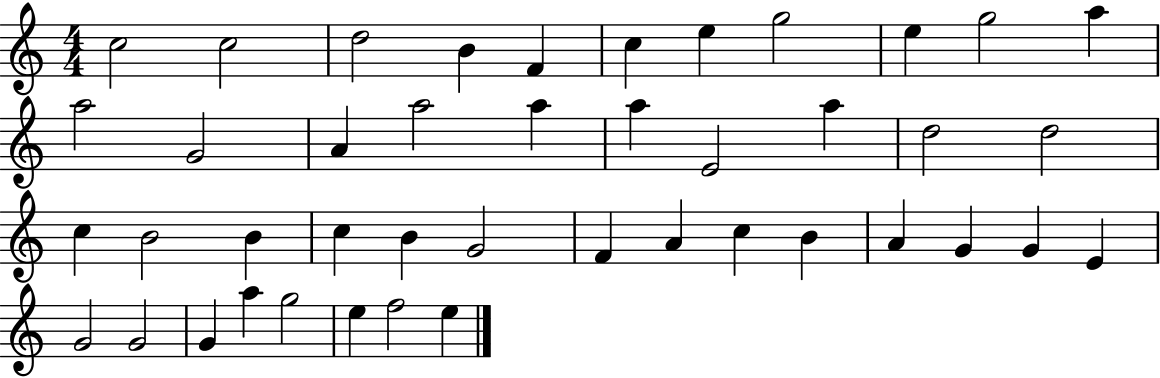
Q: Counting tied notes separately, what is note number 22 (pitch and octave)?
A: C5